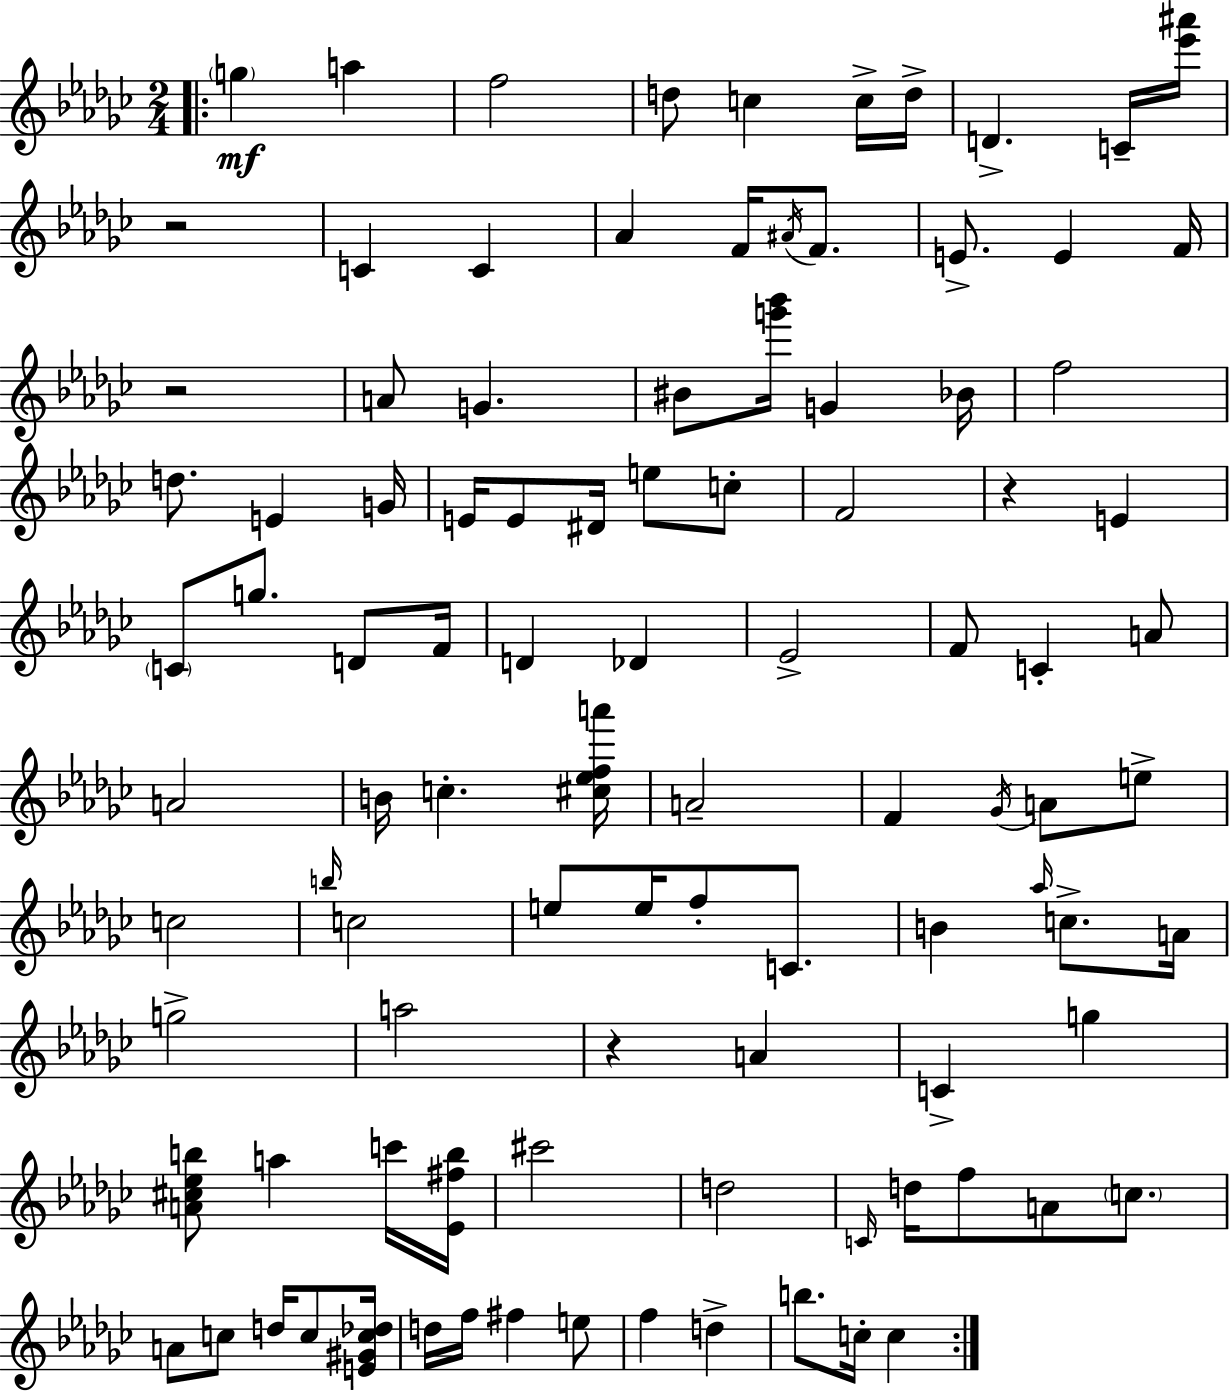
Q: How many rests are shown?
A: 4